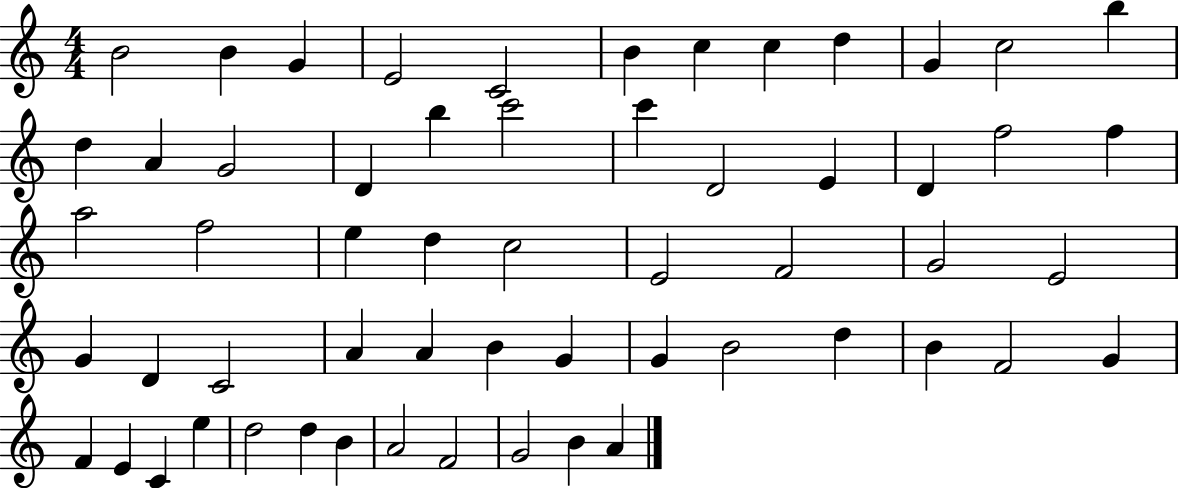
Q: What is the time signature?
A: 4/4